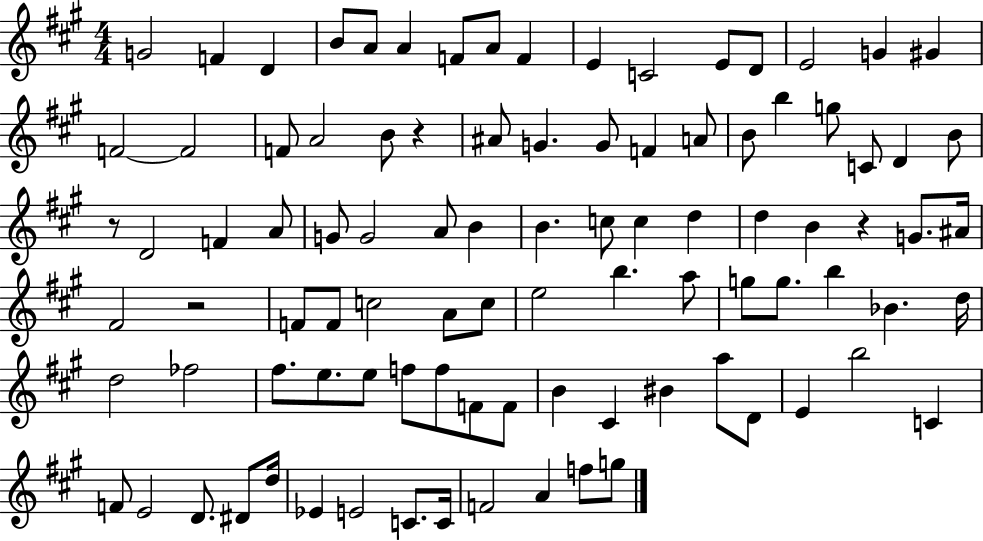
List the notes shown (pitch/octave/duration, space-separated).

G4/h F4/q D4/q B4/e A4/e A4/q F4/e A4/e F4/q E4/q C4/h E4/e D4/e E4/h G4/q G#4/q F4/h F4/h F4/e A4/h B4/e R/q A#4/e G4/q. G4/e F4/q A4/e B4/e B5/q G5/e C4/e D4/q B4/e R/e D4/h F4/q A4/e G4/e G4/h A4/e B4/q B4/q. C5/e C5/q D5/q D5/q B4/q R/q G4/e. A#4/s F#4/h R/h F4/e F4/e C5/h A4/e C5/e E5/h B5/q. A5/e G5/e G5/e. B5/q Bb4/q. D5/s D5/h Fb5/h F#5/e. E5/e. E5/e F5/e F5/e F4/e F4/e B4/q C#4/q B#4/q A5/e D4/e E4/q B5/h C4/q F4/e E4/h D4/e. D#4/e D5/s Eb4/q E4/h C4/e. C4/s F4/h A4/q F5/e G5/e